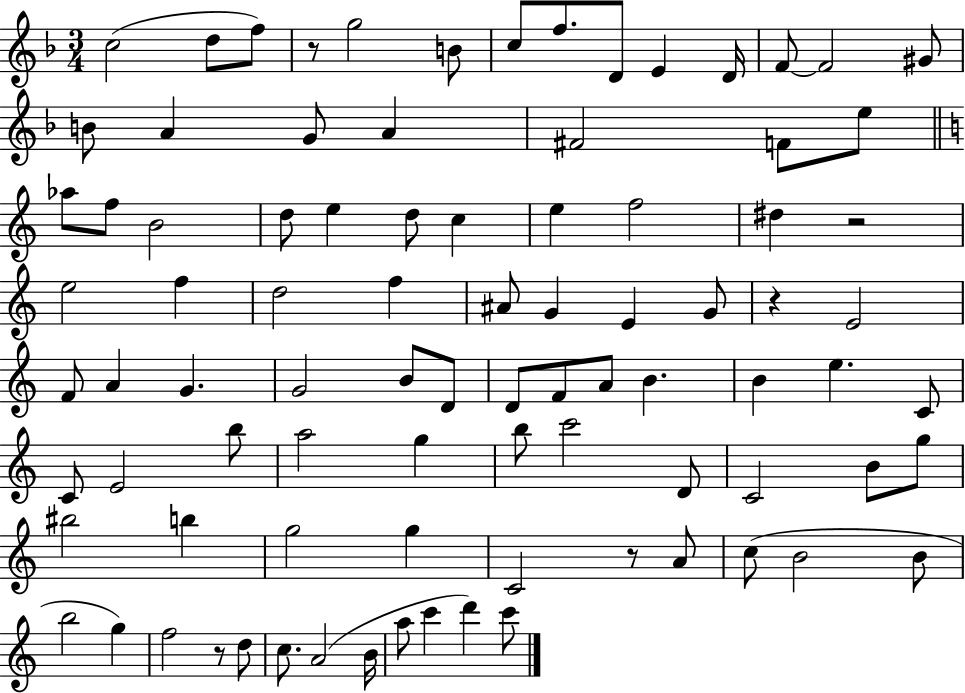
C5/h D5/e F5/e R/e G5/h B4/e C5/e F5/e. D4/e E4/q D4/s F4/e F4/h G#4/e B4/e A4/q G4/e A4/q F#4/h F4/e E5/e Ab5/e F5/e B4/h D5/e E5/q D5/e C5/q E5/q F5/h D#5/q R/h E5/h F5/q D5/h F5/q A#4/e G4/q E4/q G4/e R/q E4/h F4/e A4/q G4/q. G4/h B4/e D4/e D4/e F4/e A4/e B4/q. B4/q E5/q. C4/e C4/e E4/h B5/e A5/h G5/q B5/e C6/h D4/e C4/h B4/e G5/e B#5/h B5/q G5/h G5/q C4/h R/e A4/e C5/e B4/h B4/e B5/h G5/q F5/h R/e D5/e C5/e. A4/h B4/s A5/e C6/q D6/q C6/e